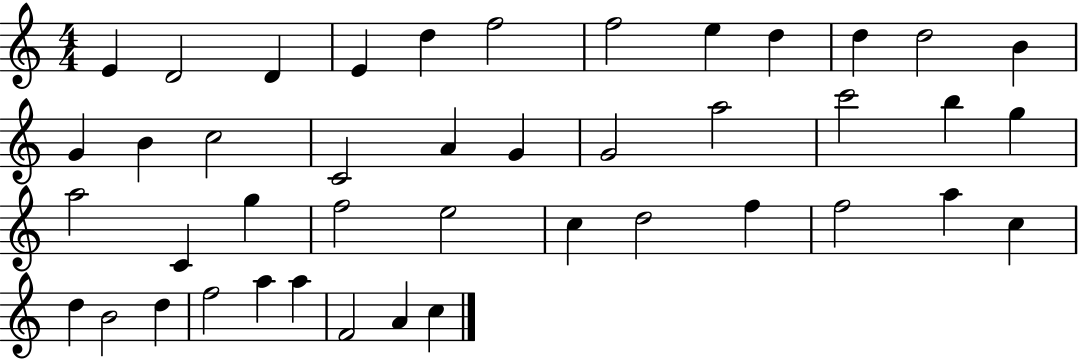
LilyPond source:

{
  \clef treble
  \numericTimeSignature
  \time 4/4
  \key c \major
  e'4 d'2 d'4 | e'4 d''4 f''2 | f''2 e''4 d''4 | d''4 d''2 b'4 | \break g'4 b'4 c''2 | c'2 a'4 g'4 | g'2 a''2 | c'''2 b''4 g''4 | \break a''2 c'4 g''4 | f''2 e''2 | c''4 d''2 f''4 | f''2 a''4 c''4 | \break d''4 b'2 d''4 | f''2 a''4 a''4 | f'2 a'4 c''4 | \bar "|."
}